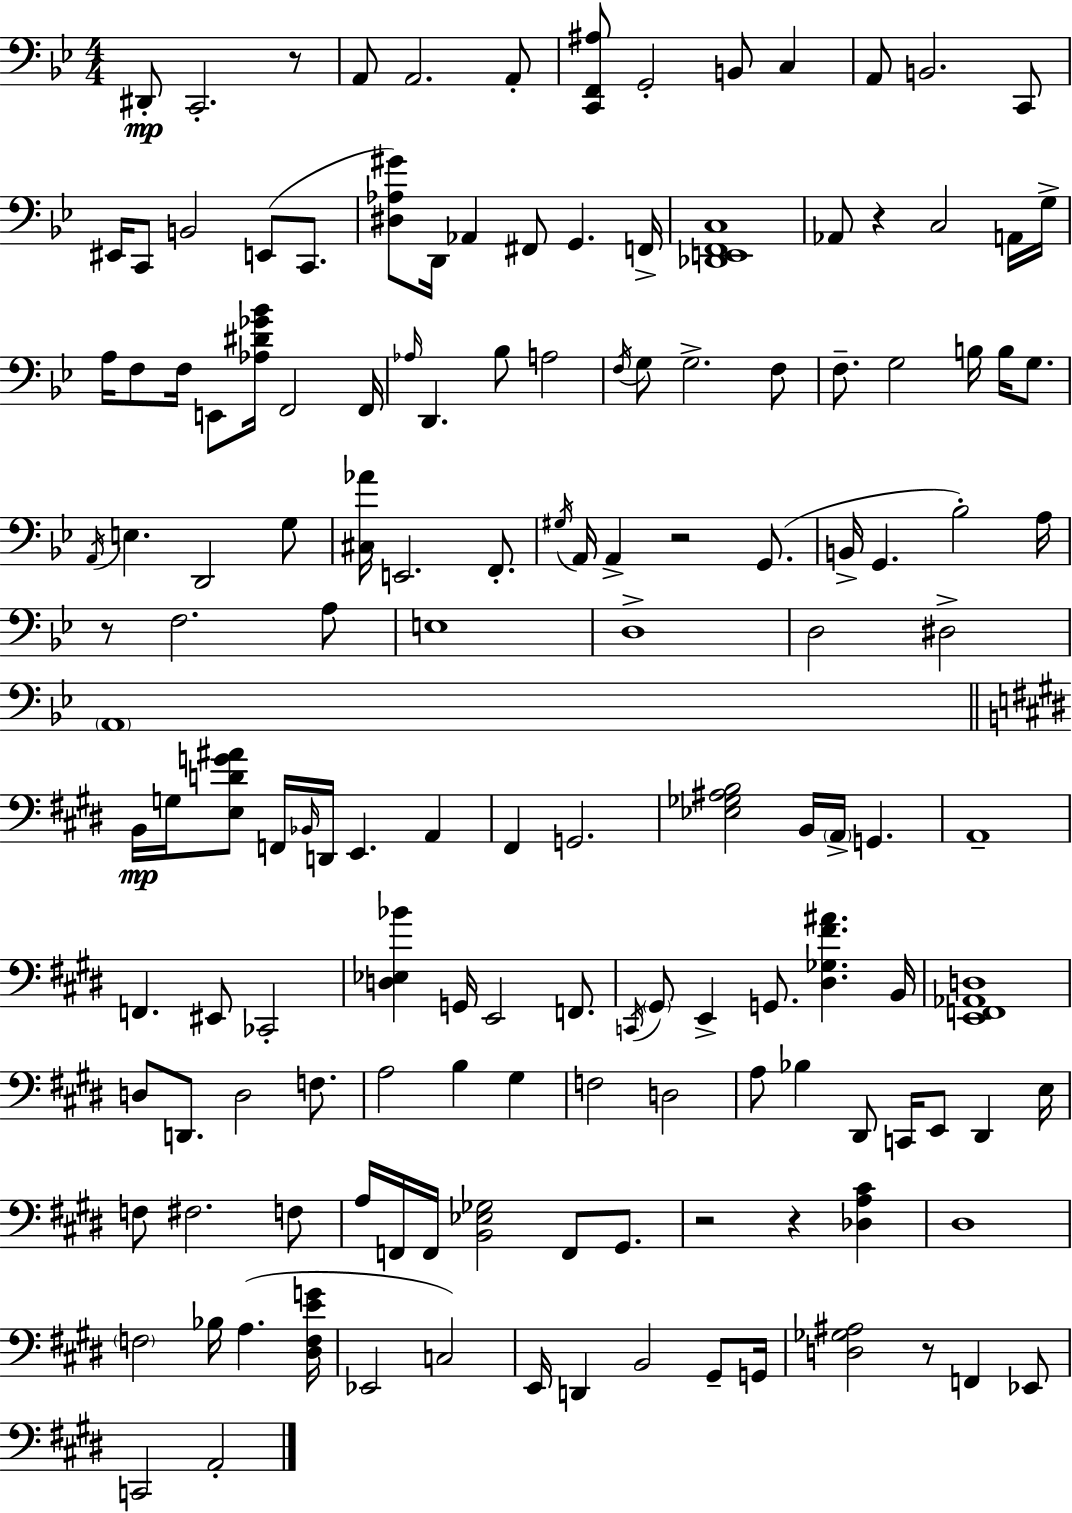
{
  \clef bass
  \numericTimeSignature
  \time 4/4
  \key bes \major
  dis,8-.\mp c,2.-. r8 | a,8 a,2. a,8-. | <c, f, ais>8 g,2-. b,8 c4 | a,8 b,2. c,8 | \break eis,16 c,8 b,2 e,8( c,8. | <dis aes gis'>8) d,16 aes,4 fis,8 g,4. f,16-> | <des, e, f, c>1 | aes,8 r4 c2 a,16 g16-> | \break a16 f8 f16 e,8 <aes dis' ges' bes'>16 f,2 f,16 | \grace { aes16 } d,4. bes8 a2 | \acciaccatura { f16 } g8 g2.-> f8 | f8.-- g2 b16 b16 g8. | \break \acciaccatura { a,16 } e4. d,2 g8 | <cis aes'>16 e,2. f,8.-. | \acciaccatura { gis16 } a,16 a,4-> r2 g,8.( | b,16-> g,4. bes2-.) a16 | \break r8 f2. a8 | e1 | d1-> | d2 dis2-> | \break \parenthesize a,1 | \bar "||" \break \key e \major b,16\mp g16 <e d' g' ais'>8 f,16 \grace { bes,16 } d,16 e,4. a,4 | fis,4 g,2. | <ees ges ais b>2 b,16 \parenthesize a,16-> g,4. | a,1-- | \break f,4. eis,8 ces,2-. | <d ees bes'>4 g,16 e,2 f,8. | \acciaccatura { c,16 } \parenthesize gis,8 e,4-> g,8. <dis ges fis' ais'>4. b,16 | <e, f, aes, d>1 | \break d8 d,8. d2 f8. | a2 b4 gis4 | f2 d2 | a8 bes4 dis,8 c,16 e,8 dis,4 e16 | \break f8 fis2. f8 | a16 f,16 f,16 <b, ees ges>2 f,8 gis,8. | r2 r4 <des a cis'>4 | dis1 | \break \parenthesize f2 bes16 a4.( <dis f e' g'>16 | ees,2 c2) | e,16 d,4 b,2 gis,8-- g,16 | <d ges ais>2 r8 f,4 ees,8 | \break c,2 a,2-. | \bar "|."
}